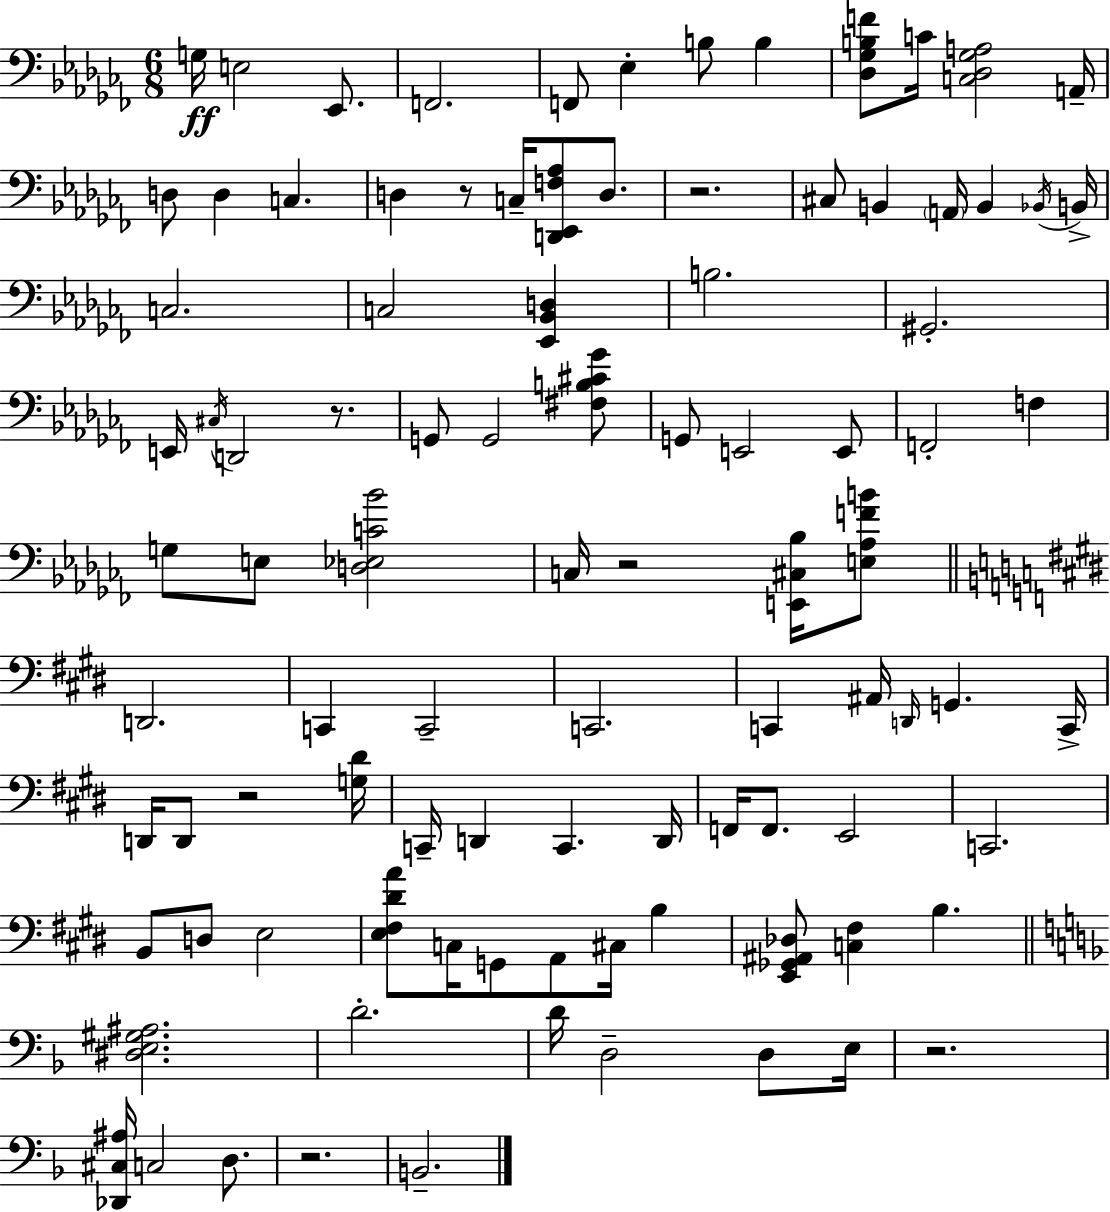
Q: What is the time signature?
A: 6/8